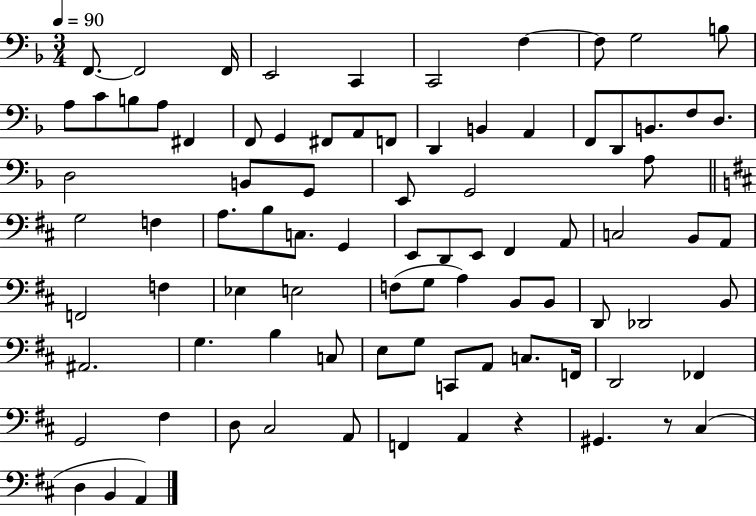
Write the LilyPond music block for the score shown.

{
  \clef bass
  \numericTimeSignature
  \time 3/4
  \key f \major
  \tempo 4 = 90
  f,8.~ f,2 f,16 | e,2 c,4 | c,2 f4~ | f8 g2 b8 | \break a8 c'8 b8 a8 fis,4 | f,8 g,4 fis,8 a,8 f,8 | d,4 b,4 a,4 | f,8 d,8 b,8. f8 d8. | \break d2 b,8 g,8 | e,8 g,2 a8 | \bar "||" \break \key d \major g2 f4 | a8. b8 c8. g,4 | e,8 d,8 e,8 fis,4 a,8 | c2 b,8 a,8 | \break f,2 f4 | ees4 e2 | f8( g8 a4) b,8 b,8 | d,8 des,2 b,8 | \break ais,2. | g4. b4 c8 | e8 g8 c,8 a,8 c8. f,16 | d,2 fes,4 | \break g,2 fis4 | d8 cis2 a,8 | f,4 a,4 r4 | gis,4. r8 cis4( | \break d4 b,4 a,4) | \bar "|."
}